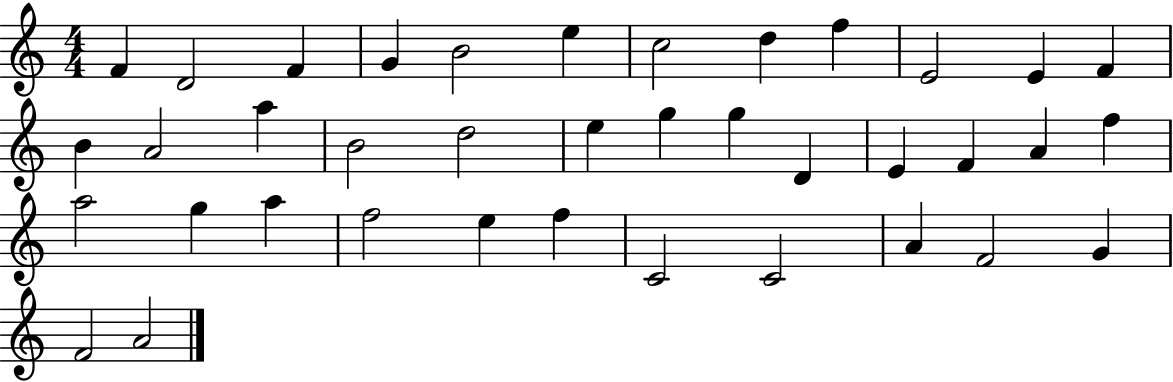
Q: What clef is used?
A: treble